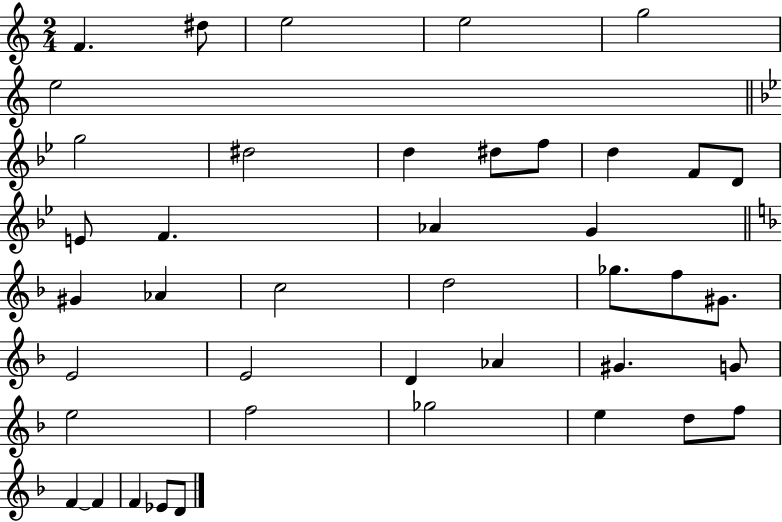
F4/q. D#5/e E5/h E5/h G5/h E5/h G5/h D#5/h D5/q D#5/e F5/e D5/q F4/e D4/e E4/e F4/q. Ab4/q G4/q G#4/q Ab4/q C5/h D5/h Gb5/e. F5/e G#4/e. E4/h E4/h D4/q Ab4/q G#4/q. G4/e E5/h F5/h Gb5/h E5/q D5/e F5/e F4/q F4/q F4/q Eb4/e D4/e